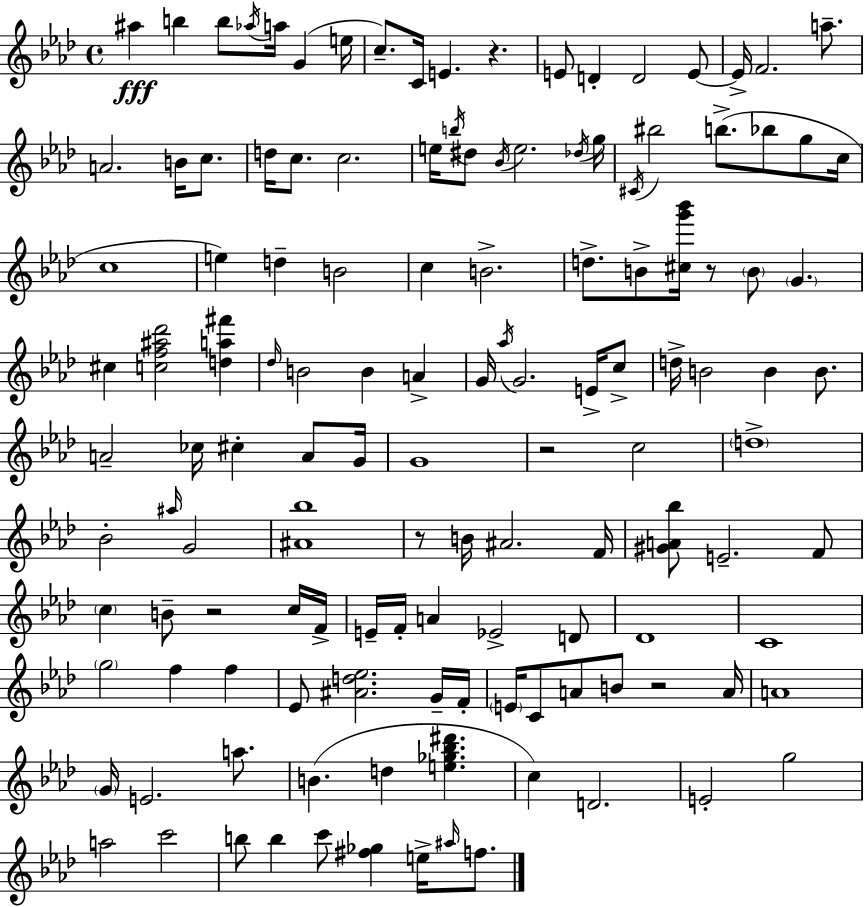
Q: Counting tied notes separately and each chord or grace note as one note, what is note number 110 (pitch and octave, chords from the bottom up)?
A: D5